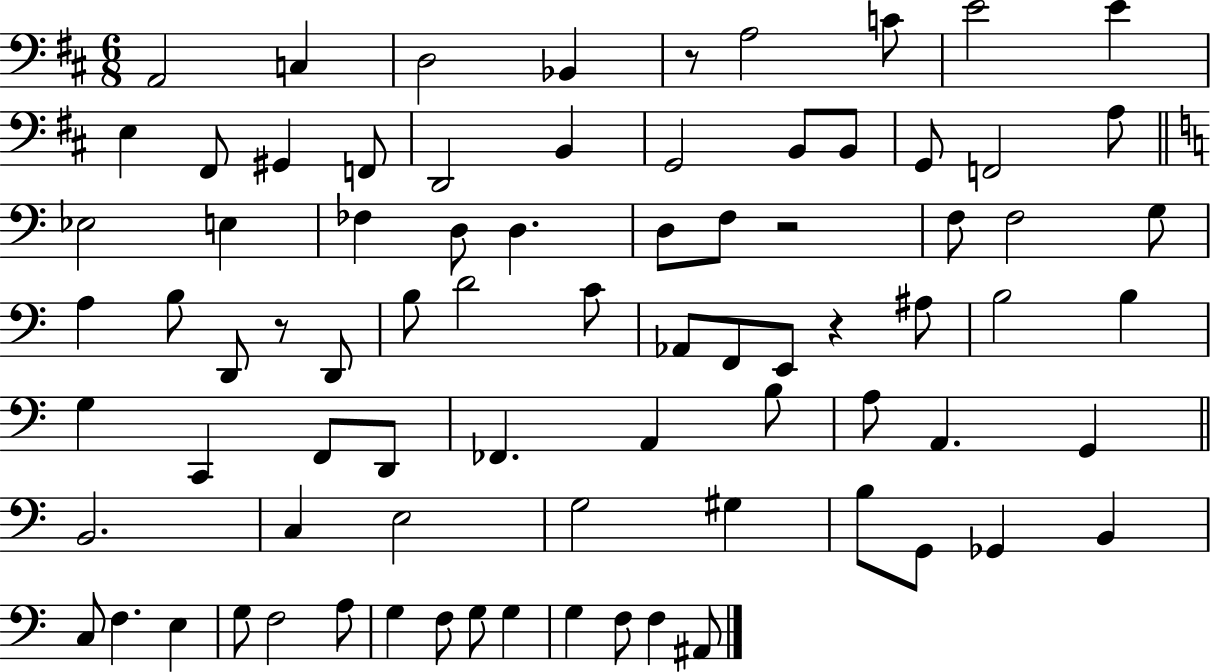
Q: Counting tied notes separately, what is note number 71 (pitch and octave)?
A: G3